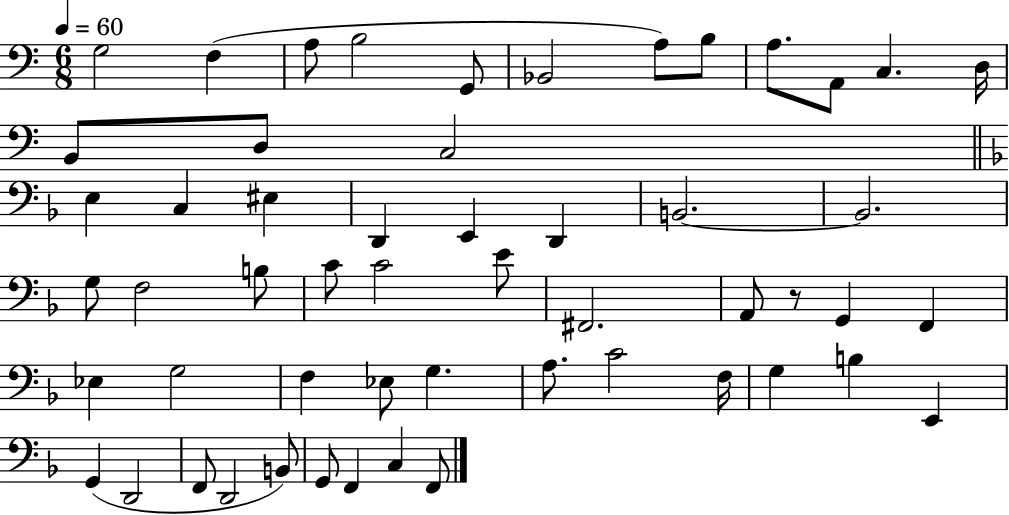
G3/h F3/q A3/e B3/h G2/e Bb2/h A3/e B3/e A3/e. A2/e C3/q. D3/s B2/e D3/e C3/h E3/q C3/q E#3/q D2/q E2/q D2/q B2/h. B2/h. G3/e F3/h B3/e C4/e C4/h E4/e F#2/h. A2/e R/e G2/q F2/q Eb3/q G3/h F3/q Eb3/e G3/q. A3/e. C4/h F3/s G3/q B3/q E2/q G2/q D2/h F2/e D2/h B2/e G2/e F2/q C3/q F2/e